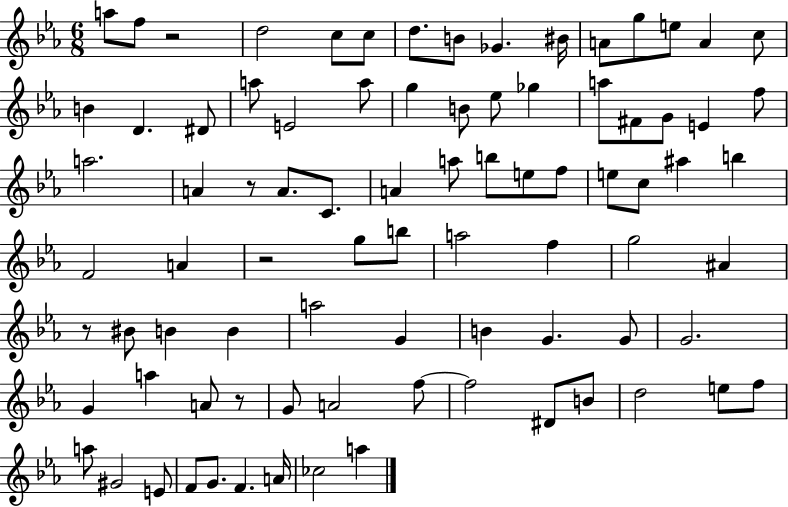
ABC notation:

X:1
T:
M:6/8
L:1/8
K:Eb
=a f z4 | d4 c c | d3/2 =B _G3 ^B/2 | =A g =e =A2 c |
=B2 D3 ^D | =a =E4 =a | g2 =B e _g2 | =a ^F G =E2 =f |
=a6 | =A2 z =A3/2 C3/2 | =A2 =a =b =e f | =e c ^a2 =b2 |
F4 =A2 | z4 g =b | =a4 f2 | g4 ^A2 |
z ^B =B2 =B2 | =a4 G2 | =B2 G3 G | G6 |
G2 =a2 =A z | G =A4 f- | f4 ^D =B | d4 =e f |
=a ^G4 =E | F G3/2 F3 =A/2 | _c4 =a2 |]